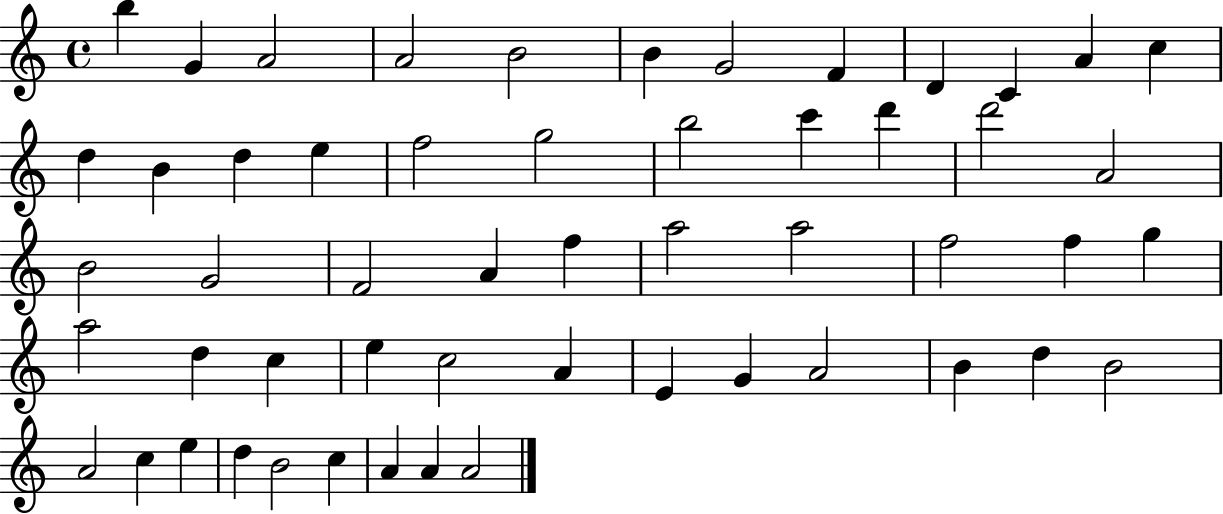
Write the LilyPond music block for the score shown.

{
  \clef treble
  \time 4/4
  \defaultTimeSignature
  \key c \major
  b''4 g'4 a'2 | a'2 b'2 | b'4 g'2 f'4 | d'4 c'4 a'4 c''4 | \break d''4 b'4 d''4 e''4 | f''2 g''2 | b''2 c'''4 d'''4 | d'''2 a'2 | \break b'2 g'2 | f'2 a'4 f''4 | a''2 a''2 | f''2 f''4 g''4 | \break a''2 d''4 c''4 | e''4 c''2 a'4 | e'4 g'4 a'2 | b'4 d''4 b'2 | \break a'2 c''4 e''4 | d''4 b'2 c''4 | a'4 a'4 a'2 | \bar "|."
}